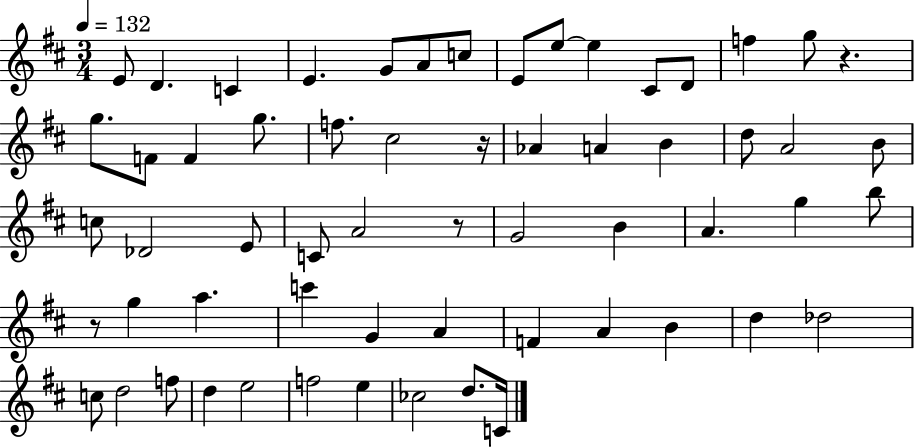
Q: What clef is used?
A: treble